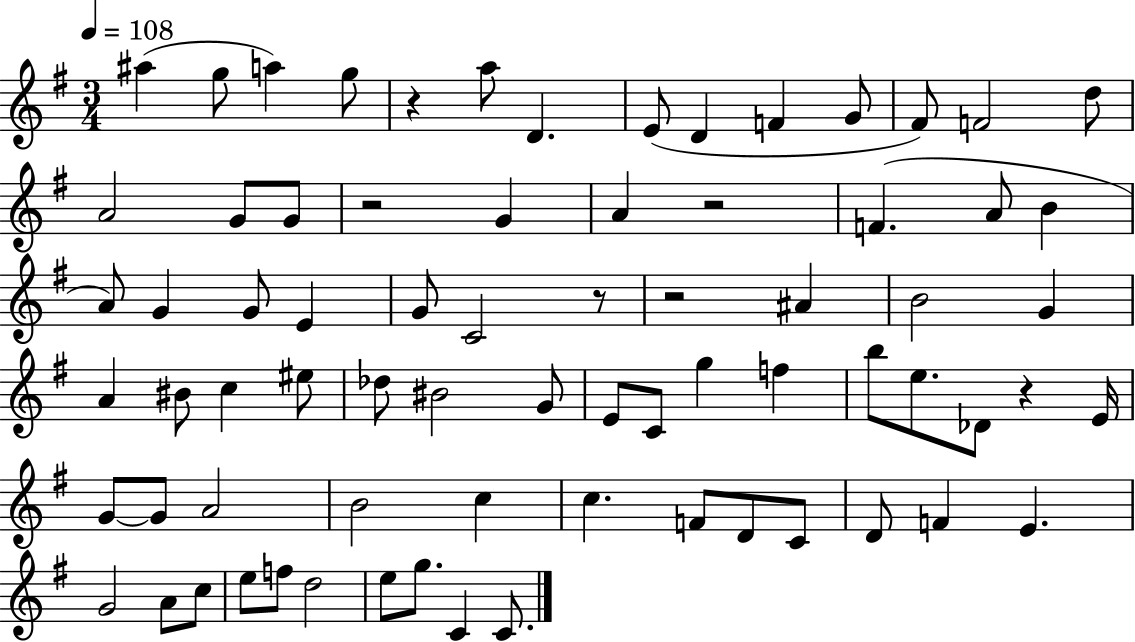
X:1
T:
M:3/4
L:1/8
Q:1/4=108
K:G
(^a2 g =a2) g | z2 a D3 | (E D2 =F2 G | F) =F4 d |
A4 G G | z4 G2 | A2 z4 | (=F3 A B2 |
A) G2 G E2 | G C4 z | z4 ^A2 | B4 G2 |
A2 ^B c2 ^e | _d ^B4 G | E C g2 =f2 | b e3/2 _D z2 E/2 |
G- G A4 | B4 c2 | c3 =F D C | D =F2 E3 |
G4 A c | e =f d4 | e g3/2 C2 C3/2 |]